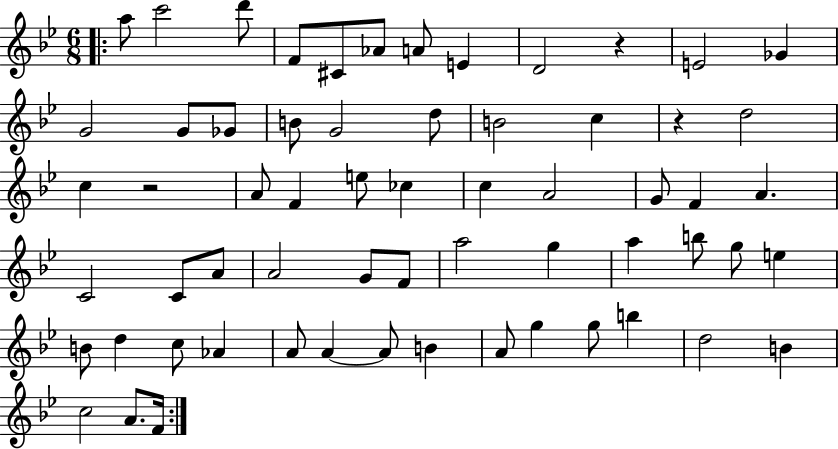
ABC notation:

X:1
T:
M:6/8
L:1/8
K:Bb
|: a c'4 d' | F ^C _A =A =E2 | D4 z2 | =E4 _G2 |
G4 G _G | =B G4 d | =B4 c2 | z2 d4 |
c2 z4 | A F2 =e _c2 | c2 A4 | G F2 A3 |
C4 C A | A4 G F | a4 g2 | a2 =b g =e2 |
=B d2 c _A2 | A A2- A =B2 | A g2 g =b2 | d4 =B2 |
c4 A3/2 F/2 :|